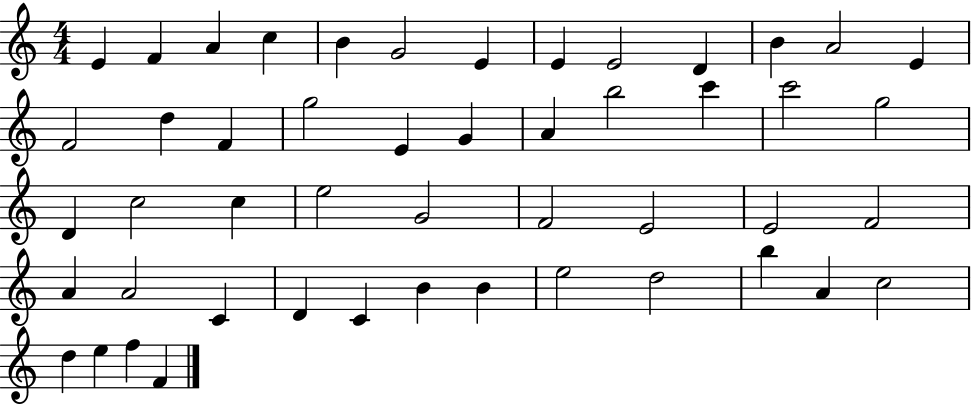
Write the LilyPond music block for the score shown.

{
  \clef treble
  \numericTimeSignature
  \time 4/4
  \key c \major
  e'4 f'4 a'4 c''4 | b'4 g'2 e'4 | e'4 e'2 d'4 | b'4 a'2 e'4 | \break f'2 d''4 f'4 | g''2 e'4 g'4 | a'4 b''2 c'''4 | c'''2 g''2 | \break d'4 c''2 c''4 | e''2 g'2 | f'2 e'2 | e'2 f'2 | \break a'4 a'2 c'4 | d'4 c'4 b'4 b'4 | e''2 d''2 | b''4 a'4 c''2 | \break d''4 e''4 f''4 f'4 | \bar "|."
}